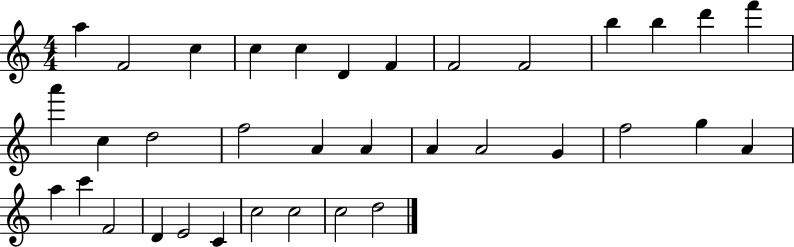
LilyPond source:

{
  \clef treble
  \numericTimeSignature
  \time 4/4
  \key c \major
  a''4 f'2 c''4 | c''4 c''4 d'4 f'4 | f'2 f'2 | b''4 b''4 d'''4 f'''4 | \break a'''4 c''4 d''2 | f''2 a'4 a'4 | a'4 a'2 g'4 | f''2 g''4 a'4 | \break a''4 c'''4 f'2 | d'4 e'2 c'4 | c''2 c''2 | c''2 d''2 | \break \bar "|."
}